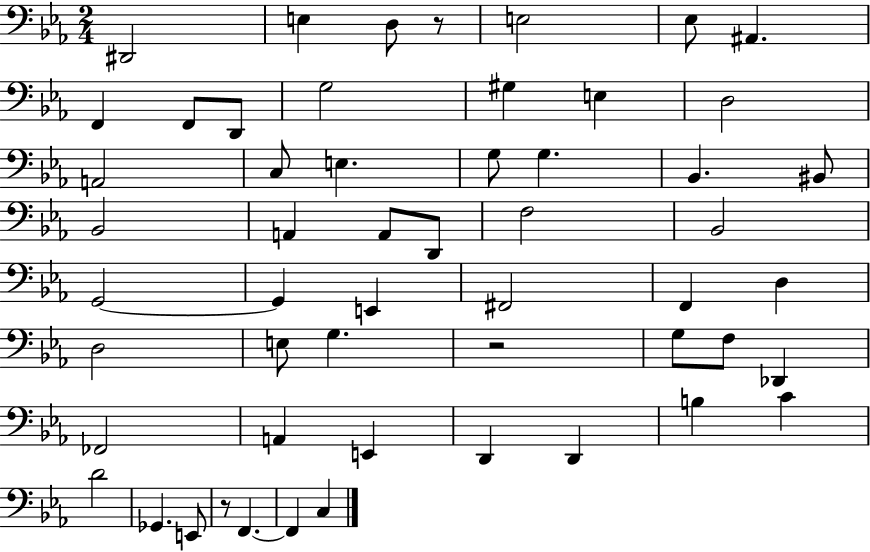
X:1
T:
M:2/4
L:1/8
K:Eb clef=bass
^D,,4 | =E,2 D, z | =E,4 | E, ^A,,3 |
F,,2 F,, D,, | G,4 | ^G,2 =E,2 | D,4 |
=A,,4 | C, =E,3 | G, G,3 | B,,3 ^B,, |
B,,4 | =A,,2 =A,, D,, | F,4 | B,,4 |
G,,4- | G,,2 =E,,2 | ^F,,4 | F,,2 D,2 |
D,4 | =E, G,3 | z4 | G, F, _D,,2 |
_F,,4 | =A,,2 =E,,2 | D,,2 D,,2 | =B,2 C2 |
D4 | _G,,3 =E,, | z F,,3- | F,,2 C,2 |]